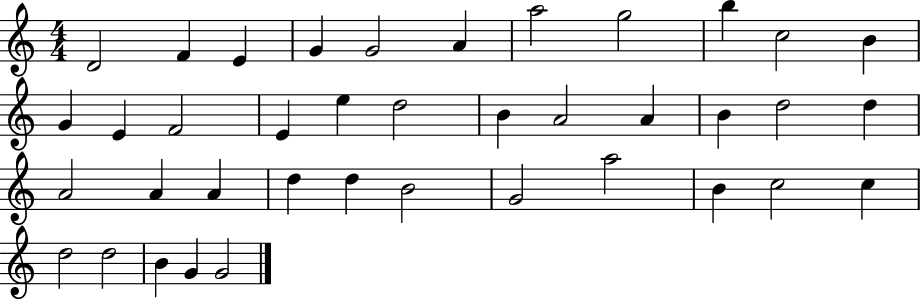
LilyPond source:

{
  \clef treble
  \numericTimeSignature
  \time 4/4
  \key c \major
  d'2 f'4 e'4 | g'4 g'2 a'4 | a''2 g''2 | b''4 c''2 b'4 | \break g'4 e'4 f'2 | e'4 e''4 d''2 | b'4 a'2 a'4 | b'4 d''2 d''4 | \break a'2 a'4 a'4 | d''4 d''4 b'2 | g'2 a''2 | b'4 c''2 c''4 | \break d''2 d''2 | b'4 g'4 g'2 | \bar "|."
}